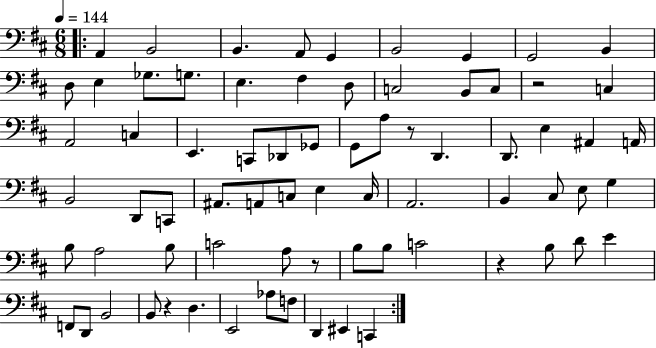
{
  \clef bass
  \numericTimeSignature
  \time 6/8
  \key d \major
  \tempo 4 = 144
  \repeat volta 2 { \bar ".|:" a,4 b,2 | b,4. a,8 g,4 | b,2 g,4 | g,2 b,4 | \break d8 e4 ges8. g8. | e4. fis4 d8 | c2 b,8 c8 | r2 c4 | \break a,2 c4 | e,4. c,8 des,8 ges,8 | g,8 a8 r8 d,4. | d,8. e4 ais,4 a,16 | \break b,2 d,8 c,8 | ais,8. a,8 c8 e4 c16 | a,2. | b,4 cis8 e8 g4 | \break b8 a2 b8 | c'2 a8 r8 | b8 b8 c'2 | r4 b8 d'8 e'4 | \break f,8 d,8 b,2 | b,8 r4 d4. | e,2 aes8 f8 | d,4 eis,4 c,4 | \break }
}